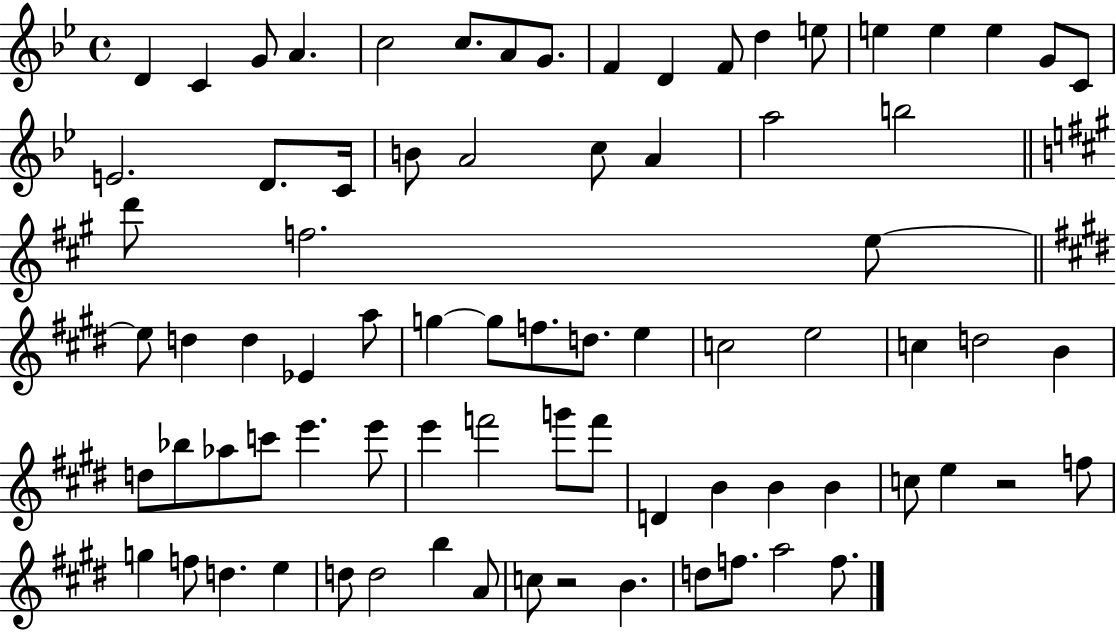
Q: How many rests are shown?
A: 2